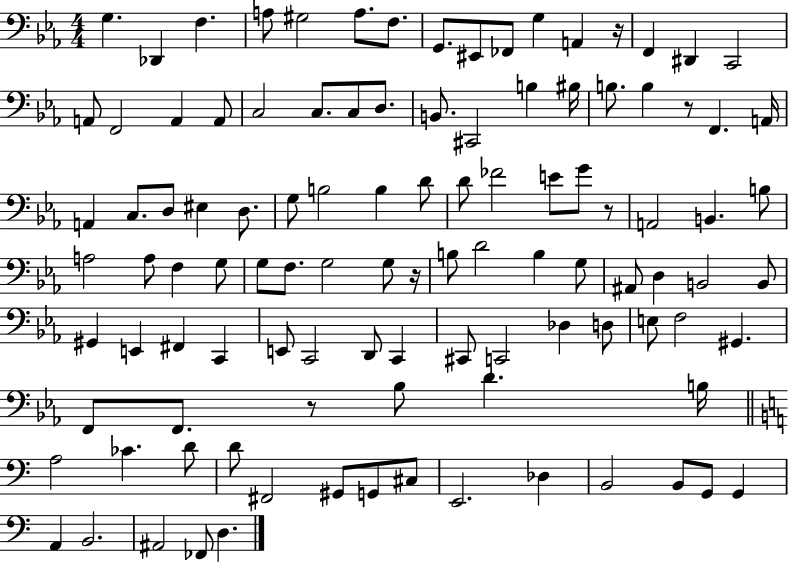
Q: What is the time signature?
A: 4/4